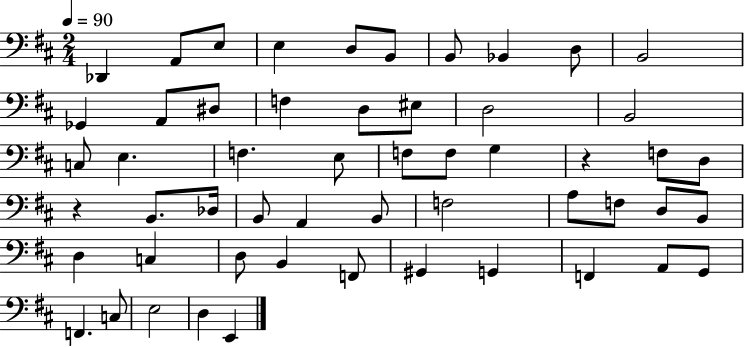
Db2/q A2/e E3/e E3/q D3/e B2/e B2/e Bb2/q D3/e B2/h Gb2/q A2/e D#3/e F3/q D3/e E#3/e D3/h B2/h C3/e E3/q. F3/q. E3/e F3/e F3/e G3/q R/q F3/e D3/e R/q B2/e. Db3/s B2/e A2/q B2/e F3/h A3/e F3/e D3/e B2/e D3/q C3/q D3/e B2/q F2/e G#2/q G2/q F2/q A2/e G2/e F2/q. C3/e E3/h D3/q E2/q